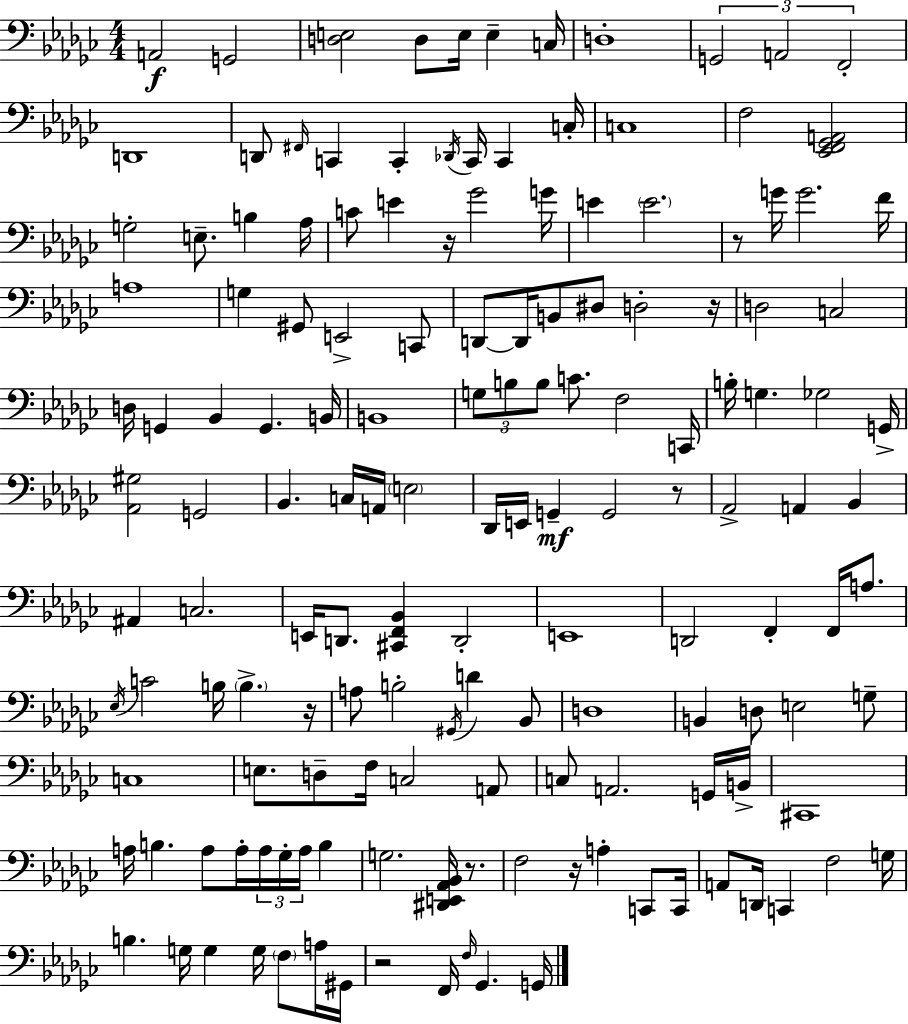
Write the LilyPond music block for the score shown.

{
  \clef bass
  \numericTimeSignature
  \time 4/4
  \key ees \minor
  a,2\f g,2 | <d e>2 d8 e16 e4-- c16 | d1-. | \tuplet 3/2 { g,2 a,2 f,2-. } | \break d,1 | d,8 \grace { fis,16 } c,4 c,4-. \acciaccatura { des,16 } c,16 c,4 c16-. | c1 | f2 <ees, f, ges, a,>2 | \break g2-. e8.-- b4 aes16 | c'8 e'4 r16 ges'2 g'16 | e'4 \parenthesize e'2. | r8 g'16 g'2. f'16 | \break a1 | g4 gis,8 e,2-> c,8 | d,8~ d,16 b,8 dis8 d2-. r16 | d2 c2 | \break d16 g,4 bes,4 g,4. b,16 | b,1 | \tuplet 3/2 { g8 b8 b8 } c'8. f2 c,16 | b16-. g4. ges2 g,16-> | \break <aes, gis>2 g,2 | bes,4. c16 a,16 \parenthesize e2 | des,16 e,16 g,4--\mf g,2 r8 | aes,2-> a,4 bes,4 | \break ais,4 c2. | e,16 d,8. <cis, f, bes,>4 d,2-. | e,1 | d,2 f,4-. f,16 a8. | \break \acciaccatura { ees16 } c'2 b16 \parenthesize b4.-> r16 | a8 b2-. \acciaccatura { gis,16 } d'4 bes,8 | d1 | b,4 d8 e2 g8-- | \break c1 | e8. d8-- f16 c2 a,8 | c8 a,2. g,16 b,16-> | cis,1 | \break a16 b4. a8 a16-. \tuplet 3/2 { a16 ges16-. a16 } b4 | g2. <dis, e, aes, bes,>16 r8. | f2 r16 a4-. c,8 c,16 | a,8 d,16 c,4 f2 g16 | \break b4. g16 g4 g16 \parenthesize f8 a16 gis,16 | r2 f,16 \grace { f16 } ges,4. g,16 | \bar "|."
}